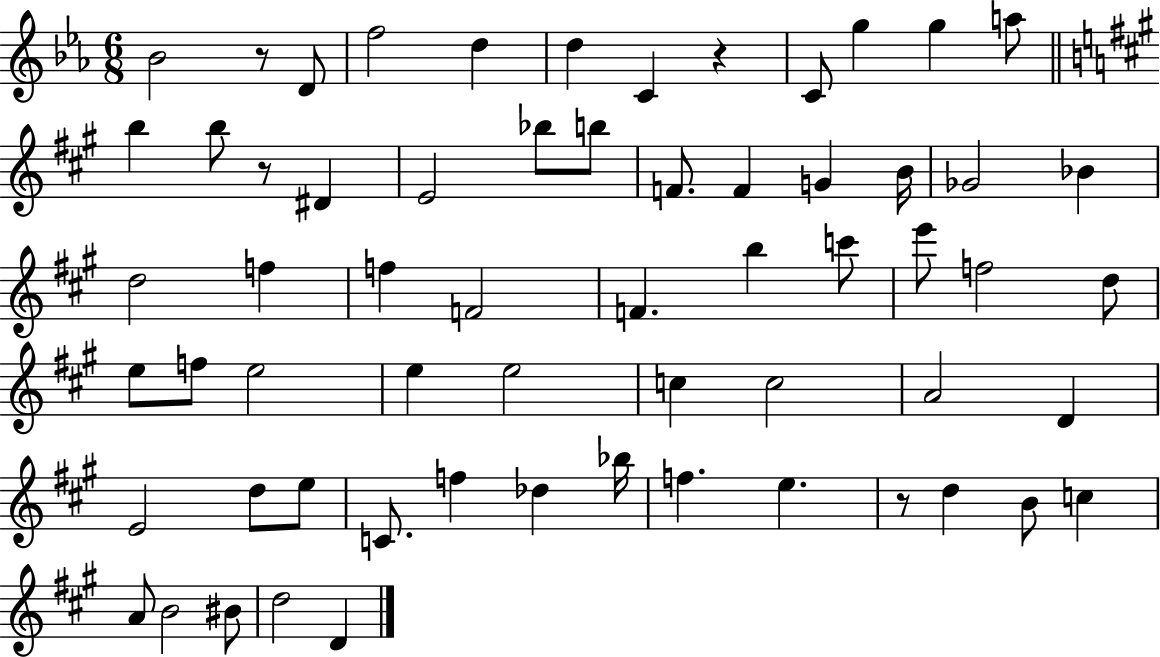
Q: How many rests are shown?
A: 4